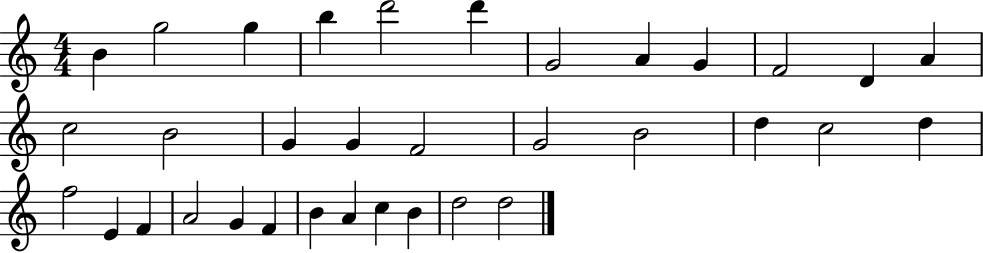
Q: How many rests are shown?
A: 0